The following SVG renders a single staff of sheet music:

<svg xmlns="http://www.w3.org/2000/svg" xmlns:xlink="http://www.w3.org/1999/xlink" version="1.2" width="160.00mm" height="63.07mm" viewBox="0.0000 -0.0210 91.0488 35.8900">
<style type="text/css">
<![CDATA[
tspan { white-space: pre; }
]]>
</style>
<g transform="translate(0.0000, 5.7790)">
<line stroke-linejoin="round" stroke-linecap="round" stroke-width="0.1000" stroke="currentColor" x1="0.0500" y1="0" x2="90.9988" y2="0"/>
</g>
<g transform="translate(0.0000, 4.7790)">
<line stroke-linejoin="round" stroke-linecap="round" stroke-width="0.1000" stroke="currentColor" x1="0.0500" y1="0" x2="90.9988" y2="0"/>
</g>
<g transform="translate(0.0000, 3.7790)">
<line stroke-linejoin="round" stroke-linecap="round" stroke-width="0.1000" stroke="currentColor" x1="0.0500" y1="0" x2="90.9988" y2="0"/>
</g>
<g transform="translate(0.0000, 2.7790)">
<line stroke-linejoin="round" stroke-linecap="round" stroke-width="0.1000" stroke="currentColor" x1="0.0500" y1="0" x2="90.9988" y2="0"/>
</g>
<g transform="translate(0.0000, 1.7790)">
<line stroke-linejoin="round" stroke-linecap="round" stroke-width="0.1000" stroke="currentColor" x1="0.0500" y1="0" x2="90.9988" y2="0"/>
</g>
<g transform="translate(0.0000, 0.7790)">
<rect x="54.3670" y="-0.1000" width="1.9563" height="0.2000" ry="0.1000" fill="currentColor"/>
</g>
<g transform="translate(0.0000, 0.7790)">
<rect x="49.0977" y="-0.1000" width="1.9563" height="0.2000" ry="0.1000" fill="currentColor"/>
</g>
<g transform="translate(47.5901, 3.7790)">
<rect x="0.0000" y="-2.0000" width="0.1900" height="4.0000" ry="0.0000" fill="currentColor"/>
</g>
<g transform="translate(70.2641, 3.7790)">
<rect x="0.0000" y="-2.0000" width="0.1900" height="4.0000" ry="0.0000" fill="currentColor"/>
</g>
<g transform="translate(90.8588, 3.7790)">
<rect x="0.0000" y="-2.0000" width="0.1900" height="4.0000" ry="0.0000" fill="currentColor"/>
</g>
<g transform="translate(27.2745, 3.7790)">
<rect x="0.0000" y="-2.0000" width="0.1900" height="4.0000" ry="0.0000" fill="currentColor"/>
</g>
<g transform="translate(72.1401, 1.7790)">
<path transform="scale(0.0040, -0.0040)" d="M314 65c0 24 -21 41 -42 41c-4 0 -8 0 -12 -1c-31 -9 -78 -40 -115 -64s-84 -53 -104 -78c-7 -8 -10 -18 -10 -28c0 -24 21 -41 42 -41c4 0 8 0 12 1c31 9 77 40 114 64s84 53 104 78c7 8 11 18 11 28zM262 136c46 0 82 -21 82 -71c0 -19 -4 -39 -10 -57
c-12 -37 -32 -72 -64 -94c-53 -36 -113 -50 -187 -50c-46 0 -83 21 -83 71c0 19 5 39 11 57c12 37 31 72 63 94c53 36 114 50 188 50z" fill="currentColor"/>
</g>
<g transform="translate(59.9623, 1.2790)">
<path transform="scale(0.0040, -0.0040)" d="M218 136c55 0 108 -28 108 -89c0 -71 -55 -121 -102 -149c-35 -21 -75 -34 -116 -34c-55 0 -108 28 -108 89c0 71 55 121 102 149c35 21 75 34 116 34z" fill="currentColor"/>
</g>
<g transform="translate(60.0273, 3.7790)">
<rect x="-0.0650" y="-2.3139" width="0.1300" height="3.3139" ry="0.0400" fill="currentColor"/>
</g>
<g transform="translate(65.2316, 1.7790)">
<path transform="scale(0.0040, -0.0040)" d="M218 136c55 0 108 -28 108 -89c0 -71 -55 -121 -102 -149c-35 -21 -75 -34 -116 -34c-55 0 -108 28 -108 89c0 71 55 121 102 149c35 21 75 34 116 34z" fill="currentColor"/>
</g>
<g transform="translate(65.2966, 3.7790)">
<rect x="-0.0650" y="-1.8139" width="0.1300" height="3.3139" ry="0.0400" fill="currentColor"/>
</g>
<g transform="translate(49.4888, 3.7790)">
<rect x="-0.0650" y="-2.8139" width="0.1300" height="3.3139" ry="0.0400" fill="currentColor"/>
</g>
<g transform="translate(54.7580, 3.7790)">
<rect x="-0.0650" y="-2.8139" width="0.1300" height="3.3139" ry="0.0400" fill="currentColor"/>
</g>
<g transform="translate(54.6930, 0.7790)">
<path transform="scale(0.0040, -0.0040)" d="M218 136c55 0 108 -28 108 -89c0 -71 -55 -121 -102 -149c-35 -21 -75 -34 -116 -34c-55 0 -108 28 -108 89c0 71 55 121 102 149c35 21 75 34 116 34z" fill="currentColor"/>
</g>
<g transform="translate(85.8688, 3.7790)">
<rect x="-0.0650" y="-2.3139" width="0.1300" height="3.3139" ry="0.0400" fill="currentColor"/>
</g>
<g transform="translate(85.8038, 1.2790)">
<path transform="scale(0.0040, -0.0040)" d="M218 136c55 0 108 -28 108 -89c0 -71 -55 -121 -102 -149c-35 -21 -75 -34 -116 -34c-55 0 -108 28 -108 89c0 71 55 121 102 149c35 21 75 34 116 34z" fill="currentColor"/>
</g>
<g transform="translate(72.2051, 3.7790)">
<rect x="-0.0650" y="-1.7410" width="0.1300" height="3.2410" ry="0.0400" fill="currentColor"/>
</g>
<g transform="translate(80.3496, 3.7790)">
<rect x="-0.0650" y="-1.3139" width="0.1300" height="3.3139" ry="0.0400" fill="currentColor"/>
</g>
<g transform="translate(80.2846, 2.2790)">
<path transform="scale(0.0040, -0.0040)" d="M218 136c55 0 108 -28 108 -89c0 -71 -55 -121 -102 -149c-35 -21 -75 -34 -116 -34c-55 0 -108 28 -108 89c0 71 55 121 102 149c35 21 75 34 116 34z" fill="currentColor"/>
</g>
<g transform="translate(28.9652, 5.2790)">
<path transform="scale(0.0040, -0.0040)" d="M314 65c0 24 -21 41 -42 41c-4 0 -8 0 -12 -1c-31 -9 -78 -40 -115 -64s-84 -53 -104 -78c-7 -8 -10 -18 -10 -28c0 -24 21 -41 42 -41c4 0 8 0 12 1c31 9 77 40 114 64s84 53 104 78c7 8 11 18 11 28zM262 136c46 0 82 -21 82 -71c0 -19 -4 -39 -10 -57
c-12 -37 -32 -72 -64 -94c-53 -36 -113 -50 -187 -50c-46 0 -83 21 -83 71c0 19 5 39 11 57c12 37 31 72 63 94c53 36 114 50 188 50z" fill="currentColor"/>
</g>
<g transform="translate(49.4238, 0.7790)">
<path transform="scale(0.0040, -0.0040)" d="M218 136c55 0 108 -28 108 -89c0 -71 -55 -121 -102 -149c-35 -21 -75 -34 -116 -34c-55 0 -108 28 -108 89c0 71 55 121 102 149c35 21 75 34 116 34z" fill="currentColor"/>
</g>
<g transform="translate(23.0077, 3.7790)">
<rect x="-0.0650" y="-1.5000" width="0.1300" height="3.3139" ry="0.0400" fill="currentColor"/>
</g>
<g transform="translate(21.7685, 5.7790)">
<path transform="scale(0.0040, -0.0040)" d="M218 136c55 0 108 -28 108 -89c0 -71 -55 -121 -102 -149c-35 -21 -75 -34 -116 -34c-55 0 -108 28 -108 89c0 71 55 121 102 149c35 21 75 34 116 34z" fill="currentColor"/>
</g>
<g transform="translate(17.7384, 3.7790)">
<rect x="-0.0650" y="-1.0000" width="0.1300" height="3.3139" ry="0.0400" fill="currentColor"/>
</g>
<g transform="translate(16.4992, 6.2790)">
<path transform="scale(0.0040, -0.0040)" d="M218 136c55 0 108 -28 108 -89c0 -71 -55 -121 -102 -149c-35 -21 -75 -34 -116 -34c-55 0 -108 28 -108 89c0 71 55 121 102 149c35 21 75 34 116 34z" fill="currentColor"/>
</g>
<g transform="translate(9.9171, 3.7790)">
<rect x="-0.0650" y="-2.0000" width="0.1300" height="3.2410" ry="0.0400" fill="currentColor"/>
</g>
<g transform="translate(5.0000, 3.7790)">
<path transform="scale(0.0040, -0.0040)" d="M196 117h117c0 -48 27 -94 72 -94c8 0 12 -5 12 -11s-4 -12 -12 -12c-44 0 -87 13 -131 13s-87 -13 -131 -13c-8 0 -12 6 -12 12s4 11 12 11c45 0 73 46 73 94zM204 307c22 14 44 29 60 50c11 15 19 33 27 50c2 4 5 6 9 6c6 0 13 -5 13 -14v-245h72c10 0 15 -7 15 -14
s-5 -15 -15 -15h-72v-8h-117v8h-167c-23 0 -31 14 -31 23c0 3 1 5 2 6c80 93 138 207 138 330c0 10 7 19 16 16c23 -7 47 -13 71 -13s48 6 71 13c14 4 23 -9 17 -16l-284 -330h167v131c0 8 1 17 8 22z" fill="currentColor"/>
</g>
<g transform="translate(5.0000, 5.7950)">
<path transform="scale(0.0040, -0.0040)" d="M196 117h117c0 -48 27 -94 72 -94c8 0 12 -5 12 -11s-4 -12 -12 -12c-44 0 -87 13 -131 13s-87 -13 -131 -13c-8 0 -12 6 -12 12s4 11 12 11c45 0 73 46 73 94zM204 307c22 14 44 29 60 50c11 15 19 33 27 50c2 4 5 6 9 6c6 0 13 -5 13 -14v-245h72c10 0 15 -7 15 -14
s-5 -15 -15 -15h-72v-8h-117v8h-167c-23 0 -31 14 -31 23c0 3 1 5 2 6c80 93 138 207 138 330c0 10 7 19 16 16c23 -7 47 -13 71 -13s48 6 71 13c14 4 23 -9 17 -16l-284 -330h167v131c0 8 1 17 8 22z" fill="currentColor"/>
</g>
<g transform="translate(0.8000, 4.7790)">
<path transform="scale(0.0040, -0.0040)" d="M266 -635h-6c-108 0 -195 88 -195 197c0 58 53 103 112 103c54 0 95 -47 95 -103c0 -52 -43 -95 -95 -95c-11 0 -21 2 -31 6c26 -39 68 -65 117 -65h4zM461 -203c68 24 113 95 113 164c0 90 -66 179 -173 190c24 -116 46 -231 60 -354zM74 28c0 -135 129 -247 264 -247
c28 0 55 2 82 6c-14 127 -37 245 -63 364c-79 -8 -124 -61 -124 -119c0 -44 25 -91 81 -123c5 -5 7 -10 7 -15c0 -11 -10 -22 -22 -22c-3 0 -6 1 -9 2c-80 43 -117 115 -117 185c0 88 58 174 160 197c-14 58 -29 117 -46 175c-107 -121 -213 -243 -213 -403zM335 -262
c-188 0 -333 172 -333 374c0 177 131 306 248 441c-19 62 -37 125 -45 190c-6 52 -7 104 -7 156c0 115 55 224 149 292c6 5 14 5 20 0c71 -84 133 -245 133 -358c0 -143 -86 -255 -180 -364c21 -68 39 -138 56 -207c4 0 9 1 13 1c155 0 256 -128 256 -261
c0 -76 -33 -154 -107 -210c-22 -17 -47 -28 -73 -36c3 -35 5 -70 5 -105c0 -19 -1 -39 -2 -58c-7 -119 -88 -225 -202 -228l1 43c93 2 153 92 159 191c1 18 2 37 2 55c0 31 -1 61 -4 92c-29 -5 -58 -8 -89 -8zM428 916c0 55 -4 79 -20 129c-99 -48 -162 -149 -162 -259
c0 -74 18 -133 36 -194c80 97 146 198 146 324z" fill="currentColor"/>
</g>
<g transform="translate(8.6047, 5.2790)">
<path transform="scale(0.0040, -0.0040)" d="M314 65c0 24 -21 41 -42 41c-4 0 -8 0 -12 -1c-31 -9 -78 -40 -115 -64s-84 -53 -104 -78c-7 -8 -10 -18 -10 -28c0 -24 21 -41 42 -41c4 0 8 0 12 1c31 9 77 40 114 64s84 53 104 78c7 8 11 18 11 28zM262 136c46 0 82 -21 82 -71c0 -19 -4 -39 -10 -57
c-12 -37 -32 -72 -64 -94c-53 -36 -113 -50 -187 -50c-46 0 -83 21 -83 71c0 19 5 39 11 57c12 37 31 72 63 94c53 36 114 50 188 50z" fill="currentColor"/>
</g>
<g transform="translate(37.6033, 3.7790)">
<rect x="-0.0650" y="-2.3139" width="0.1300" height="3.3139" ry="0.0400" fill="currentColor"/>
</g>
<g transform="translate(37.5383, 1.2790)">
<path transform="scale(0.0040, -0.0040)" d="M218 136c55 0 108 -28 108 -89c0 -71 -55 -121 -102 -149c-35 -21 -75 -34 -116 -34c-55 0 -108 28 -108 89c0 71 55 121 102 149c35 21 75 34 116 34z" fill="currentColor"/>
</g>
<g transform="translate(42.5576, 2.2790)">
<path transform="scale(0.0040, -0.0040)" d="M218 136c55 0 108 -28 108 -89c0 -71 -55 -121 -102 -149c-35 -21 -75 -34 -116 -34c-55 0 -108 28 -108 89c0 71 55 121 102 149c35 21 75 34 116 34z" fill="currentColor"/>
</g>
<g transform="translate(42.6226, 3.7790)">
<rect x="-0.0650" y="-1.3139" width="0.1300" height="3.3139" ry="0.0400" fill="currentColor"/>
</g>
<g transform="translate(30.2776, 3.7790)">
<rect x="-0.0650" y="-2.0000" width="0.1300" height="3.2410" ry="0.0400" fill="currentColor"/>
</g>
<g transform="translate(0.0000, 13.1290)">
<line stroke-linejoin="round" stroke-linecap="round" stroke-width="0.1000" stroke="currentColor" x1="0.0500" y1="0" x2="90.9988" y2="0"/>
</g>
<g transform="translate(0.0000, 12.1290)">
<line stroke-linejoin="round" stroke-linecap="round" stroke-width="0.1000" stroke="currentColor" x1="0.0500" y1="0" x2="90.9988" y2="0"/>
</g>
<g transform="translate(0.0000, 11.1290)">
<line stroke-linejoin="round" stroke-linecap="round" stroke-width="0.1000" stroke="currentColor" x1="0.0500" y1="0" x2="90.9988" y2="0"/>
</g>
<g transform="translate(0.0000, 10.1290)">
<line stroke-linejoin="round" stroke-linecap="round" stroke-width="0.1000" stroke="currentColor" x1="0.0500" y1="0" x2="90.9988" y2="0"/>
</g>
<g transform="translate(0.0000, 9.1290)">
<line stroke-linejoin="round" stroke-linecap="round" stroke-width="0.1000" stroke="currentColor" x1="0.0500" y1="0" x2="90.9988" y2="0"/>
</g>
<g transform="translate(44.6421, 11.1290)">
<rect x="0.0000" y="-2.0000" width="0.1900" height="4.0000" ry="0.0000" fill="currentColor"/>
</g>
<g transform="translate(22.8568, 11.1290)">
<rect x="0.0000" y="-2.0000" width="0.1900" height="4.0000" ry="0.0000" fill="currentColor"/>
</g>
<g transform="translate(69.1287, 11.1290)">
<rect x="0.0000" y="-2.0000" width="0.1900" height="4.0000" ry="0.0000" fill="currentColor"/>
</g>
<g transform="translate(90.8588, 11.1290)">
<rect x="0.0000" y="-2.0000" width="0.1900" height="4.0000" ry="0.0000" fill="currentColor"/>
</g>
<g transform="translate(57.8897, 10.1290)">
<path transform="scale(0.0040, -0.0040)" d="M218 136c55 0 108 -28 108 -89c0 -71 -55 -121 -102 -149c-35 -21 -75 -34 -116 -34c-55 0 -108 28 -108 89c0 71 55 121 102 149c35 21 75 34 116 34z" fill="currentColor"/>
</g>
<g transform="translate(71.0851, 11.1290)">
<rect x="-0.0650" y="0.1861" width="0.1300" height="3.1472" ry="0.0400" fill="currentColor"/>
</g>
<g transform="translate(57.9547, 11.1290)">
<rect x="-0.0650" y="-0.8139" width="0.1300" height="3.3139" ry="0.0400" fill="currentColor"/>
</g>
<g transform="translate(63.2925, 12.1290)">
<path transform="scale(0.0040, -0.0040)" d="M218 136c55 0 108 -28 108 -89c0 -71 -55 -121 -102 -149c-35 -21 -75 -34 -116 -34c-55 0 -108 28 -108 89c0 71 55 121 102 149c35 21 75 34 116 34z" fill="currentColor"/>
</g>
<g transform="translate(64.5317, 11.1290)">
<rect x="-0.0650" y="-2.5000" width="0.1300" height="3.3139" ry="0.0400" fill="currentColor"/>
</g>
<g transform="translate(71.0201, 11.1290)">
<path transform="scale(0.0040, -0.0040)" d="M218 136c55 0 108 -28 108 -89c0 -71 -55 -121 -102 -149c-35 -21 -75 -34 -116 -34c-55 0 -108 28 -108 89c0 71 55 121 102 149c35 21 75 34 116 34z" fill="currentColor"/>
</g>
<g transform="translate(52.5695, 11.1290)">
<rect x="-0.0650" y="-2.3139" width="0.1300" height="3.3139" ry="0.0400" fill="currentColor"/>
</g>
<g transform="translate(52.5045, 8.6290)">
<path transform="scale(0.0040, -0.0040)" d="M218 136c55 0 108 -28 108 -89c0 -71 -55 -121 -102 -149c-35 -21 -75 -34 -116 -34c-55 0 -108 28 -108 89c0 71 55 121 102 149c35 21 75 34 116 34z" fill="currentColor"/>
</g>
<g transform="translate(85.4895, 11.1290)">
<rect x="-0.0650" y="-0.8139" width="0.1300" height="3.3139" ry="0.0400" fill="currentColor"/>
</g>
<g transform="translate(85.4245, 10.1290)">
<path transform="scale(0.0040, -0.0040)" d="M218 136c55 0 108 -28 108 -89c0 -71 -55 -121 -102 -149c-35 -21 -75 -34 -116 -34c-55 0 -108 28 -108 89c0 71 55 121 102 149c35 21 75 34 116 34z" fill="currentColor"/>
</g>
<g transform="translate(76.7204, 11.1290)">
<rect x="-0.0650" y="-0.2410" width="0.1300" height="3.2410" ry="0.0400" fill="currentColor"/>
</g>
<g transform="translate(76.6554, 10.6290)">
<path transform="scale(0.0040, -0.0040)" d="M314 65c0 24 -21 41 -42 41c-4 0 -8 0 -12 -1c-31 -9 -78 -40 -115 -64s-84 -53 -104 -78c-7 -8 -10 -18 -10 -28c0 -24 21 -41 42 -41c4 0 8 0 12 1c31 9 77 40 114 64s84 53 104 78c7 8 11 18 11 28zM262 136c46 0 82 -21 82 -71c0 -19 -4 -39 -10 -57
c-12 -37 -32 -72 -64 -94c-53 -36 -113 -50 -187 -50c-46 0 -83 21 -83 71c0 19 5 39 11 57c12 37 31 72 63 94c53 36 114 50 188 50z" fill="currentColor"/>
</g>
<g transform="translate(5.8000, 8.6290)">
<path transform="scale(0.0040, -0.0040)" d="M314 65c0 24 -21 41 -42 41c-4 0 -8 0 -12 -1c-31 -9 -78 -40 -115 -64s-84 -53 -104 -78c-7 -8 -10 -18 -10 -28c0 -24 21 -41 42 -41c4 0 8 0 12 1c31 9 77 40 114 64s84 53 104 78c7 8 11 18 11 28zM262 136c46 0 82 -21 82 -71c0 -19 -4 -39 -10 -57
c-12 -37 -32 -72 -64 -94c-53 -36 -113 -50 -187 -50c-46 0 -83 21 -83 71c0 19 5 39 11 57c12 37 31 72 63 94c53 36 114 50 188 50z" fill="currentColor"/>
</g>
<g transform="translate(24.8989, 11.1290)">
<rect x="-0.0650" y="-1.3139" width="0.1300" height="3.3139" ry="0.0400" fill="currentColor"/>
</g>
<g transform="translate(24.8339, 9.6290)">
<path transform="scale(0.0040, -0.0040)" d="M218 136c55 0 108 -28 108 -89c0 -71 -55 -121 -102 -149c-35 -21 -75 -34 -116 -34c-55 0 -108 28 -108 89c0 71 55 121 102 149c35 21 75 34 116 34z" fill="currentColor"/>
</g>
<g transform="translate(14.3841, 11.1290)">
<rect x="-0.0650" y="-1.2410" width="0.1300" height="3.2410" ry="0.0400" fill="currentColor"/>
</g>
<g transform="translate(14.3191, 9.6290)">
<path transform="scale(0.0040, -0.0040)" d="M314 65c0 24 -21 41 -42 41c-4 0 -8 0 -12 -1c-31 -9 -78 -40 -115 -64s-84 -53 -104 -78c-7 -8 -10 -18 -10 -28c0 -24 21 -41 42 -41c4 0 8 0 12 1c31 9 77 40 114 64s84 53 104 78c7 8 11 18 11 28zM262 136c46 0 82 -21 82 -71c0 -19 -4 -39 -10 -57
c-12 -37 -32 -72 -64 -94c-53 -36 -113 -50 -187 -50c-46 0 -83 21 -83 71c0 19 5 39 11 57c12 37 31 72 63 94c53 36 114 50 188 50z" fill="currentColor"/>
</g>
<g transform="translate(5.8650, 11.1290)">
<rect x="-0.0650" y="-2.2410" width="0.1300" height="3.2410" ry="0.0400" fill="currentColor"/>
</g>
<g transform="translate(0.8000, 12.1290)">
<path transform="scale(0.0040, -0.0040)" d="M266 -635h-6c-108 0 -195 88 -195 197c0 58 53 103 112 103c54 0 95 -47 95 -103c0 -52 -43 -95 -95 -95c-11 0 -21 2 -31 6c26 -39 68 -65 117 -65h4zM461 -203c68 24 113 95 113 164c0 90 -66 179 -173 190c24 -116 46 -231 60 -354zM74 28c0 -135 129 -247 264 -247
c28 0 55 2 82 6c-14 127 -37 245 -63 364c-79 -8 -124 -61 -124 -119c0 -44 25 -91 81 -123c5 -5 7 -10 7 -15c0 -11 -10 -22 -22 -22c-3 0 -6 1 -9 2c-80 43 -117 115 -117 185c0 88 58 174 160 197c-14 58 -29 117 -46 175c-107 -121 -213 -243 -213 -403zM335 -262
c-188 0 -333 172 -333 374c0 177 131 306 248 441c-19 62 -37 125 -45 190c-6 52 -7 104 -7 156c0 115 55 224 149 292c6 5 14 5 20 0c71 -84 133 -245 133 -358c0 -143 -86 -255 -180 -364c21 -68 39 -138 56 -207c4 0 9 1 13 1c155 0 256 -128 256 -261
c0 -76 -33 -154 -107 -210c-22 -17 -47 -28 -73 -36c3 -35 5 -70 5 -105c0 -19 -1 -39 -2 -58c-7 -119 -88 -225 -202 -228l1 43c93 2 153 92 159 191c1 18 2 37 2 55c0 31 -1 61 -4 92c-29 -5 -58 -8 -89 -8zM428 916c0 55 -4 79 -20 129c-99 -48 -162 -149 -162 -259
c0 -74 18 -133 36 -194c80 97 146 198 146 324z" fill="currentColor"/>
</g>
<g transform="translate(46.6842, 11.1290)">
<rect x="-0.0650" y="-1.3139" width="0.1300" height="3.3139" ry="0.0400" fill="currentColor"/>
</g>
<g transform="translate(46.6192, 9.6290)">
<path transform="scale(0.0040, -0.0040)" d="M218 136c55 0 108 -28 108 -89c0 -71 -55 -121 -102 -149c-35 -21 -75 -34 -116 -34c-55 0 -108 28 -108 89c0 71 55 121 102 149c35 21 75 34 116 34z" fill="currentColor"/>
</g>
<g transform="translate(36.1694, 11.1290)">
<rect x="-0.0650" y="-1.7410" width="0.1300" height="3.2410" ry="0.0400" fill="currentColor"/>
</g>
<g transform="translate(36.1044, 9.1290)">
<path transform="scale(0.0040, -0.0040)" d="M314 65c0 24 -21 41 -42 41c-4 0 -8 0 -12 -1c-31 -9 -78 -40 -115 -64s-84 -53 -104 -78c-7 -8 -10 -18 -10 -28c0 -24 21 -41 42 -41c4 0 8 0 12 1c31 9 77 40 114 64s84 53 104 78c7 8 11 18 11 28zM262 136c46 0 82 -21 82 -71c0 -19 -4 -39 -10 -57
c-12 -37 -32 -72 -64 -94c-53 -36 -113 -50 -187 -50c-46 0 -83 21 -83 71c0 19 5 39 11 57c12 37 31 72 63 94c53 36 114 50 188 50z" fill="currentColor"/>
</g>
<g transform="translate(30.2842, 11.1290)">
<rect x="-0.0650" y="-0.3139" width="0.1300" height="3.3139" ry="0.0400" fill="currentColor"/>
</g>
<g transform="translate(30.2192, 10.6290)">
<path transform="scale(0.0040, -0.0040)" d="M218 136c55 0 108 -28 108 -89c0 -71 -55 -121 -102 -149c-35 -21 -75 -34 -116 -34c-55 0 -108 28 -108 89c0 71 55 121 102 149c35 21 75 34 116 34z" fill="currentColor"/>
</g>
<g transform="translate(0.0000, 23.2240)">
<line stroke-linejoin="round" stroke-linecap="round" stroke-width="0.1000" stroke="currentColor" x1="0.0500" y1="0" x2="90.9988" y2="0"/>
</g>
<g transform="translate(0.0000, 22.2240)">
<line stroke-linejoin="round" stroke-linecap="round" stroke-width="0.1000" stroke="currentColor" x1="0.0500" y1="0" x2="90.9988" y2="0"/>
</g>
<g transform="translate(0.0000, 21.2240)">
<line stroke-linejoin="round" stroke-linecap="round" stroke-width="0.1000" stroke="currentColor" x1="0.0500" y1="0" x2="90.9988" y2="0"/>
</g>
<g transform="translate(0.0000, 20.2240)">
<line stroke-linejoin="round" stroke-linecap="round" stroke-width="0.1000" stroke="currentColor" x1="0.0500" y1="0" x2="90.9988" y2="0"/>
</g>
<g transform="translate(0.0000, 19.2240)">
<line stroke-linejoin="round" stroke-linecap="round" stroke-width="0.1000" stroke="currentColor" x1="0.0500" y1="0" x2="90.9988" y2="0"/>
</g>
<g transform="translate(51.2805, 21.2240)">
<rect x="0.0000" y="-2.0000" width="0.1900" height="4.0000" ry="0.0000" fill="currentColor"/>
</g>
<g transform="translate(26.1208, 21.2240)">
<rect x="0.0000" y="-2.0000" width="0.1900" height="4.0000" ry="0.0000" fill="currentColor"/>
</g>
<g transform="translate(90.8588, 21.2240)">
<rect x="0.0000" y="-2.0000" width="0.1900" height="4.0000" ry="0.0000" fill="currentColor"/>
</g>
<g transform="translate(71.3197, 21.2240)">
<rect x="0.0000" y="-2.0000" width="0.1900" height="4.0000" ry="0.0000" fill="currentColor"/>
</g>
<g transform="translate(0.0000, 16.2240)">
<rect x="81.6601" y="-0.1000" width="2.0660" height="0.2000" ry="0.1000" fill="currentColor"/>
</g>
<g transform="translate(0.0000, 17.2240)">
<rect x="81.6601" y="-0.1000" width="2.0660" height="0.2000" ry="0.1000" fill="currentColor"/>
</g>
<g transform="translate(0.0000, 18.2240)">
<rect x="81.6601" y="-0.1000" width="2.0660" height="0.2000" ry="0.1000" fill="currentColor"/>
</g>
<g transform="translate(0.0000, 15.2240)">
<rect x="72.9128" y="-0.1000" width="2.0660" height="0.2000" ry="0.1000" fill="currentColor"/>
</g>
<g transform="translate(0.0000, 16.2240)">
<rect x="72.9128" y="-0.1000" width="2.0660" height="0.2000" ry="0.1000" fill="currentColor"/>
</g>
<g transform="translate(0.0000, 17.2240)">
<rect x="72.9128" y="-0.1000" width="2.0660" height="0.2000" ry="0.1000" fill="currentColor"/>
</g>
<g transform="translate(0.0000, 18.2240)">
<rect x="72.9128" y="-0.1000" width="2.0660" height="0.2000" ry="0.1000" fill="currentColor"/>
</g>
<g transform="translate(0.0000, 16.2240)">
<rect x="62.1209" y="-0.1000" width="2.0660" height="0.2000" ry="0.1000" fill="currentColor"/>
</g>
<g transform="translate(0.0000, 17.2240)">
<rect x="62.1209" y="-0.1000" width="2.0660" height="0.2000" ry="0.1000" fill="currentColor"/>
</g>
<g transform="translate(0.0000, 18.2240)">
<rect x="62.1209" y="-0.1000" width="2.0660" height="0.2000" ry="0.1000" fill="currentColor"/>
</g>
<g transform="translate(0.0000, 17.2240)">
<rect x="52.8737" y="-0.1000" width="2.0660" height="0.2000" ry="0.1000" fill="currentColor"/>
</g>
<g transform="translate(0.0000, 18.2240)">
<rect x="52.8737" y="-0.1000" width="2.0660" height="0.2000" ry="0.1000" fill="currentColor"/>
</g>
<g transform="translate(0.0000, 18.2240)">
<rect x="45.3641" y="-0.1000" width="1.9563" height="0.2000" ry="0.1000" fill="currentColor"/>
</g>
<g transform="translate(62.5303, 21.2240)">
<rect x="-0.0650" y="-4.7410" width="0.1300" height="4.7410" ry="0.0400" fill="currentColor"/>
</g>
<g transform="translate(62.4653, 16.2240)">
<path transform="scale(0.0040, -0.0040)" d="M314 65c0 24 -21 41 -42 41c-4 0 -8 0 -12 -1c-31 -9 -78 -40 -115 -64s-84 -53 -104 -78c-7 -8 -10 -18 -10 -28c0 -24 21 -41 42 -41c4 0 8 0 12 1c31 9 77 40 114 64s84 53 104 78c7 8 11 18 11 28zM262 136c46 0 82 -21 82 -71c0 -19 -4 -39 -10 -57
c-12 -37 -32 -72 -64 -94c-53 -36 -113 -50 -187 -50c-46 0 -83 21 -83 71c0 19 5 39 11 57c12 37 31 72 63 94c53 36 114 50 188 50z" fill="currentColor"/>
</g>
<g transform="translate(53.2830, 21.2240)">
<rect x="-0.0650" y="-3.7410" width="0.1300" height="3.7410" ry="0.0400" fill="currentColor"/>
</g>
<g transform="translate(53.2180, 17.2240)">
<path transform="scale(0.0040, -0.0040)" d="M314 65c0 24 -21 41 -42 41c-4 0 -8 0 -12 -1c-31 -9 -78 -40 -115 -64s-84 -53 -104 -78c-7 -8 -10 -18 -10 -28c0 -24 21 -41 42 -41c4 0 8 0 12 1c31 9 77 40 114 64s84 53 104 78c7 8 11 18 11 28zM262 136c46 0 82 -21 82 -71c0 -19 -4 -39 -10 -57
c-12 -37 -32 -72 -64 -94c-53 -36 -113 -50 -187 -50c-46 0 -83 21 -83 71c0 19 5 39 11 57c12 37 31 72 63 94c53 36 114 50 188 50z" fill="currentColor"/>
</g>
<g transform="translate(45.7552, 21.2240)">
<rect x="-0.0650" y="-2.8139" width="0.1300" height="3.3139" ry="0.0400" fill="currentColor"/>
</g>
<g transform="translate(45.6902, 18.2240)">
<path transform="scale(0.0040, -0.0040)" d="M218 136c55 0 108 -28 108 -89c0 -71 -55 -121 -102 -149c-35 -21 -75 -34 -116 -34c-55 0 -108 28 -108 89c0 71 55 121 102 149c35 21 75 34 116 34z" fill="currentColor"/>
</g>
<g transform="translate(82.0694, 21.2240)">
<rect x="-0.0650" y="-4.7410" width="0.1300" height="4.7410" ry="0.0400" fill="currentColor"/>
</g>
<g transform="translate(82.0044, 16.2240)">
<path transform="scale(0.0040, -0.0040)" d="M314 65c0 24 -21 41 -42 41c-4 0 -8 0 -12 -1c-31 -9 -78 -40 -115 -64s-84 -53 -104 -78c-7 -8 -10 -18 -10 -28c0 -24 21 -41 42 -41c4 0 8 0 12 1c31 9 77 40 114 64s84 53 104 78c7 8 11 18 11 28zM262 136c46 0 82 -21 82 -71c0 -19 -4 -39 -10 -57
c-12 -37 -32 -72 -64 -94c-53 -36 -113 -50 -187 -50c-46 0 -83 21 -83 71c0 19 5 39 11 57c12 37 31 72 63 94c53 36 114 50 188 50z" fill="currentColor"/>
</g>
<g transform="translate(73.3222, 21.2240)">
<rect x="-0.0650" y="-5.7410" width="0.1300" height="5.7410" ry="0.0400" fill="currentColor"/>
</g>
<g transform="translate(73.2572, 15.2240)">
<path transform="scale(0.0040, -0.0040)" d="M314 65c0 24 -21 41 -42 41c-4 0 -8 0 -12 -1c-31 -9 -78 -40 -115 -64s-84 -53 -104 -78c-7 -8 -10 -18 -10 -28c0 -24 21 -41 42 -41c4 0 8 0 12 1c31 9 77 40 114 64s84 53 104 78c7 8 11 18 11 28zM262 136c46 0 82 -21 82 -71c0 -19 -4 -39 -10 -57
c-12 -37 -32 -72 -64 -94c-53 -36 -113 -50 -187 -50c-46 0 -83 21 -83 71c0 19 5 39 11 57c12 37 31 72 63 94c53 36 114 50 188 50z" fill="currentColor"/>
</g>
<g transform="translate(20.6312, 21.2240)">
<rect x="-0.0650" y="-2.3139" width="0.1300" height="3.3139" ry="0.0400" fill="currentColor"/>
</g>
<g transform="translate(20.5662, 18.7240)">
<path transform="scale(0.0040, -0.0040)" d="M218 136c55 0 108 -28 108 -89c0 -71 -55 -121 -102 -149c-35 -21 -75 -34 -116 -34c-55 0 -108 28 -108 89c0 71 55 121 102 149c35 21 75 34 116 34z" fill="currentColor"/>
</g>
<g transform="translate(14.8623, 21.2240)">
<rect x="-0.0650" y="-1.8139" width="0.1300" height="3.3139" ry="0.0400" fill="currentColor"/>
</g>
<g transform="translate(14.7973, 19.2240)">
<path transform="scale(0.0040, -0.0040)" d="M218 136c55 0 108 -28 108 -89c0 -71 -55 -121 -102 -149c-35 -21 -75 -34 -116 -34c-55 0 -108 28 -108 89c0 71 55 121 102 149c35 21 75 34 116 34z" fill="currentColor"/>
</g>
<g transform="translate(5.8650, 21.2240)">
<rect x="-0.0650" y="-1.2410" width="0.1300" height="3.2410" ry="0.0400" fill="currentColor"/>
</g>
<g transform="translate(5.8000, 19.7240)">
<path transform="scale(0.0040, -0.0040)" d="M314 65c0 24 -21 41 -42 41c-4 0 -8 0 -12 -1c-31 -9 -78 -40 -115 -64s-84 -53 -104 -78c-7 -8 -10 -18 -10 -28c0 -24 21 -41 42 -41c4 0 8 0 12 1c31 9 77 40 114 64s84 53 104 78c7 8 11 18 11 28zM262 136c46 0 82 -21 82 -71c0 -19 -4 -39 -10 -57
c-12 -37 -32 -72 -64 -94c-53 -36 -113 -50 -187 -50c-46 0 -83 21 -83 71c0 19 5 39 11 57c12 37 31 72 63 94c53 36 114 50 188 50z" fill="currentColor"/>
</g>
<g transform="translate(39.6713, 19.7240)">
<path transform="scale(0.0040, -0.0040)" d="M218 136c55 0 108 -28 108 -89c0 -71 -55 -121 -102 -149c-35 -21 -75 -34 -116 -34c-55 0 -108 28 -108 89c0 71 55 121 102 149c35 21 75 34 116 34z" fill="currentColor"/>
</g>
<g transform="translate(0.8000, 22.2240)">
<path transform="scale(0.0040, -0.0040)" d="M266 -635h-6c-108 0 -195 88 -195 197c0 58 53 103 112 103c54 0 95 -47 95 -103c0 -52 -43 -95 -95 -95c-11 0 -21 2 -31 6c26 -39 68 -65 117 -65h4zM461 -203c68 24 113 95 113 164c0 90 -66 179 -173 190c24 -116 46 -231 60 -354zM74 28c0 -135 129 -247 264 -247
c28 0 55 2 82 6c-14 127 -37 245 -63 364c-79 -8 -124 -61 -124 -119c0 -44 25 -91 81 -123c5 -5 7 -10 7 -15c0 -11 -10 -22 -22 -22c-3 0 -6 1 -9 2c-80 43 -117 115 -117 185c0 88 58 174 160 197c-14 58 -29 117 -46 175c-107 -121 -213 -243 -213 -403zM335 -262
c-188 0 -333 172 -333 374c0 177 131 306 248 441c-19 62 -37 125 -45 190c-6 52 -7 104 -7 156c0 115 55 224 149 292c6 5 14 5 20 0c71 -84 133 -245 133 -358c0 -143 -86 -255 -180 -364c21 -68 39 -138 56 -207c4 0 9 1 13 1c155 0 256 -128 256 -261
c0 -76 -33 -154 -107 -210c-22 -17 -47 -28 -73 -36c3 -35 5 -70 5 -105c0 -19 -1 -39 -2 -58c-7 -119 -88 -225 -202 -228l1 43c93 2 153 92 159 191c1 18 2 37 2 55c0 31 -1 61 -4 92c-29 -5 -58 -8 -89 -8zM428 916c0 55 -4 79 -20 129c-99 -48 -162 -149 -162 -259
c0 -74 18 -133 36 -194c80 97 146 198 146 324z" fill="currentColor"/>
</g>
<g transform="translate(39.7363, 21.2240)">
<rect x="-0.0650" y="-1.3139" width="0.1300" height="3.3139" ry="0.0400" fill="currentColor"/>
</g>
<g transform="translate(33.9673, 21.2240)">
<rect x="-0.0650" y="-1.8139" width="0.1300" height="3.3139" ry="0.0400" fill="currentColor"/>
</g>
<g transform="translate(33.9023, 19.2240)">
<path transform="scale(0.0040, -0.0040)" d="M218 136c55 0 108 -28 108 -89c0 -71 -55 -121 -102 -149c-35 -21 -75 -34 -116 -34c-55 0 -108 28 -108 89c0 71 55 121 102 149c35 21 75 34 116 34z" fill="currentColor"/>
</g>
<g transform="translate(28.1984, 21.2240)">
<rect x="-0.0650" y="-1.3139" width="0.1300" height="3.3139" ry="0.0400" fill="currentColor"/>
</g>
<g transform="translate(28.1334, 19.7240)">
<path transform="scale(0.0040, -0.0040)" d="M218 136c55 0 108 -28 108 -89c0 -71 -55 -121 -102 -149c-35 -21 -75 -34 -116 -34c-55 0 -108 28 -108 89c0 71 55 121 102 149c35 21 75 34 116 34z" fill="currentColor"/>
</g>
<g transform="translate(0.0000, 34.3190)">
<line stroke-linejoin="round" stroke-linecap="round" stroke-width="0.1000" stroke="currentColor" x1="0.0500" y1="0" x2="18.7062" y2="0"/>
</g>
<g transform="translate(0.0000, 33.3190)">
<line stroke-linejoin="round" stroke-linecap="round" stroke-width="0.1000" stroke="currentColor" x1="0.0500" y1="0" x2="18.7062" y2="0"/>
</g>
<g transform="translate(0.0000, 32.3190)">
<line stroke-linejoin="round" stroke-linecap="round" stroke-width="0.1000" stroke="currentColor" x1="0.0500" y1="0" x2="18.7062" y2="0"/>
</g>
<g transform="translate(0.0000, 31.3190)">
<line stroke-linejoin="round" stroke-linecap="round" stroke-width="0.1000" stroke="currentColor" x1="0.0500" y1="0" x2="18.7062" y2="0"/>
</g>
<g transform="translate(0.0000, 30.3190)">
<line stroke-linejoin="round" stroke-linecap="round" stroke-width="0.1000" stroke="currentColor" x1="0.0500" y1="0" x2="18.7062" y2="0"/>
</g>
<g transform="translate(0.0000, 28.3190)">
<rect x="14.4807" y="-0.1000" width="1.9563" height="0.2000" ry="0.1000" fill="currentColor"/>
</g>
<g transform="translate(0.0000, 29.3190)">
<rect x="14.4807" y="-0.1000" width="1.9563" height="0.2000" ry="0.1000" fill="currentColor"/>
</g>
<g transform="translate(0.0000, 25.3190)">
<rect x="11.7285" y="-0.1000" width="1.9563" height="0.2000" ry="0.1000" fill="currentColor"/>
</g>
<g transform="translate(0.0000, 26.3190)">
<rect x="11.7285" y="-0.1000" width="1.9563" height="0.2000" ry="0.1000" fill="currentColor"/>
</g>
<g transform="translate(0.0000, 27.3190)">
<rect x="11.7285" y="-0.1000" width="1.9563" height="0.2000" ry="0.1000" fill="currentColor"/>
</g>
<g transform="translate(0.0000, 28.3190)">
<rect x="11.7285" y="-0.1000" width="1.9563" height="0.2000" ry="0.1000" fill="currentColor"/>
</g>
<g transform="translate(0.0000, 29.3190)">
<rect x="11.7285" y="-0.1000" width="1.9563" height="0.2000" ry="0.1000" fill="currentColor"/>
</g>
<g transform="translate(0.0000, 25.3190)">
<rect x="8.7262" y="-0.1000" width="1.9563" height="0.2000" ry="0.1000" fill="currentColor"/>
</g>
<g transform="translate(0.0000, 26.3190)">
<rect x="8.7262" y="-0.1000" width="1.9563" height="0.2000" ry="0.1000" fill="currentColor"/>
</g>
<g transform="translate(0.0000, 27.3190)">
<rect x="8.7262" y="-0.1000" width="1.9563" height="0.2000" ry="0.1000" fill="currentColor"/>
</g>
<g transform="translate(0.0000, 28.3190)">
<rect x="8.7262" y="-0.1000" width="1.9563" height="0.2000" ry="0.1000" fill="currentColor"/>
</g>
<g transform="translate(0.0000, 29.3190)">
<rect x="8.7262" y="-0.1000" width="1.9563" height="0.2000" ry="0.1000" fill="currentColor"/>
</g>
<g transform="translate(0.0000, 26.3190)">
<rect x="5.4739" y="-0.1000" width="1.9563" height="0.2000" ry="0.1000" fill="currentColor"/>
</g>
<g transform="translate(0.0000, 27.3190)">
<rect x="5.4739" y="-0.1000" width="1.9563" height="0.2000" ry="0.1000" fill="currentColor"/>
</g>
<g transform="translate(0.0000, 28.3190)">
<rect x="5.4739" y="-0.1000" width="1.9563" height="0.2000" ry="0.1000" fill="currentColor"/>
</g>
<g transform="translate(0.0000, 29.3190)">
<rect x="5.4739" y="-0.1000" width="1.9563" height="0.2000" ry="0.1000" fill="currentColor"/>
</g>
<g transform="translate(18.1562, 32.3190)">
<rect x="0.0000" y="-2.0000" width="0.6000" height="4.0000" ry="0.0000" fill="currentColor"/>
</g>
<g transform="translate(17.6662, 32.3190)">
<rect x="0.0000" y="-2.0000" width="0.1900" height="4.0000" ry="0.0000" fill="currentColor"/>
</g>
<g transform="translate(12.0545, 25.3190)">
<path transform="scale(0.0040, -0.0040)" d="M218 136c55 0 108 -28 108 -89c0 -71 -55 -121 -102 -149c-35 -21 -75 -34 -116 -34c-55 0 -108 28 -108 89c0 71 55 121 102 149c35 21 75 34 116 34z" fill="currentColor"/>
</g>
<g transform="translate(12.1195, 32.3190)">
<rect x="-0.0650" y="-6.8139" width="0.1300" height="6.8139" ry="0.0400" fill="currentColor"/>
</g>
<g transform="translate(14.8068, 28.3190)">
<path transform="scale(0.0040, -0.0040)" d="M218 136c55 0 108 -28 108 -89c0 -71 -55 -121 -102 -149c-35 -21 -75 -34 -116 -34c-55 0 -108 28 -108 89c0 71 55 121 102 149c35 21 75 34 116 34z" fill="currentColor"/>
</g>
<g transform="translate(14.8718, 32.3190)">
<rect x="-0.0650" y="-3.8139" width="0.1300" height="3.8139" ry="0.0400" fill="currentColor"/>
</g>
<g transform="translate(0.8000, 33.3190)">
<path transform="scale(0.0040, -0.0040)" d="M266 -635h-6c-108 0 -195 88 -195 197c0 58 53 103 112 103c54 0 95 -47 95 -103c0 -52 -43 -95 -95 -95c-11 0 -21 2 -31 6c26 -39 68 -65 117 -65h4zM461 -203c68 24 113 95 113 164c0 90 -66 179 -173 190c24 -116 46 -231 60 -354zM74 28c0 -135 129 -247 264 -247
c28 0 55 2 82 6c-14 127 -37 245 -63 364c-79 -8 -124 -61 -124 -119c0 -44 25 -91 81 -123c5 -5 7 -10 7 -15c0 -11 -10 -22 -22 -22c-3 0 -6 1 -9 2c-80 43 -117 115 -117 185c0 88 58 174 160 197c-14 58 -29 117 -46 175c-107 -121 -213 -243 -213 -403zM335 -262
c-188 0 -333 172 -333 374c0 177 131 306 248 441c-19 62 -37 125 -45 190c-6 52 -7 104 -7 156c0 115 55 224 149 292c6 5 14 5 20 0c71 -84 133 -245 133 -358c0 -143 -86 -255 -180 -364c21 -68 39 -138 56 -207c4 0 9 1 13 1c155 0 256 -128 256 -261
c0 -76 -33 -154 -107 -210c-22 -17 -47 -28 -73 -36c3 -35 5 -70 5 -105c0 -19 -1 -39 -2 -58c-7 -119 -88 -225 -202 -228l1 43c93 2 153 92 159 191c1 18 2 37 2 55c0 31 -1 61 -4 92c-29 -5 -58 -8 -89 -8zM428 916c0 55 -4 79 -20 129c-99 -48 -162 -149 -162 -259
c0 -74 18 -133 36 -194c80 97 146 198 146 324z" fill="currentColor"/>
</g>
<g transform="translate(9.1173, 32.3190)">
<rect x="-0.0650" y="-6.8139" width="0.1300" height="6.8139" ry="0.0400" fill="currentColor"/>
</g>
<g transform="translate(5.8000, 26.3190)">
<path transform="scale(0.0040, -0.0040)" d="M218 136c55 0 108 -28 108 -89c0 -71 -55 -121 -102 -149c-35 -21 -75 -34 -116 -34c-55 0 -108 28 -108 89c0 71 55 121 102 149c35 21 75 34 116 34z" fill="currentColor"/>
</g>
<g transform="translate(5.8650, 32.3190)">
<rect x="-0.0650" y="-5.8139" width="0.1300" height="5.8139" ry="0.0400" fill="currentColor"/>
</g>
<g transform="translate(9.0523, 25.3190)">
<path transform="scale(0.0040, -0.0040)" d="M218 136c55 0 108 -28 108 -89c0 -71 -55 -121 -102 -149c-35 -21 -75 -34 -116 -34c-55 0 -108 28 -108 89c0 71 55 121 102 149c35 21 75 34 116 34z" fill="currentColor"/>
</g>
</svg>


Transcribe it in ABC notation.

X:1
T:
M:4/4
L:1/8
K:C
F4 D2 E2 | F4 g2 e2 | a2 a2 g2 f2 | f4 e2 g2 |
g4 e4 | e2 c2 f4 | e2 g2 d2 G2 | B2 c4 d2 |
e4 f2 g2 | e2 f2 e2 a2 | c'4 e'4 | g'4 e'4 |
g'2 b'2 b'2 c'2 |]